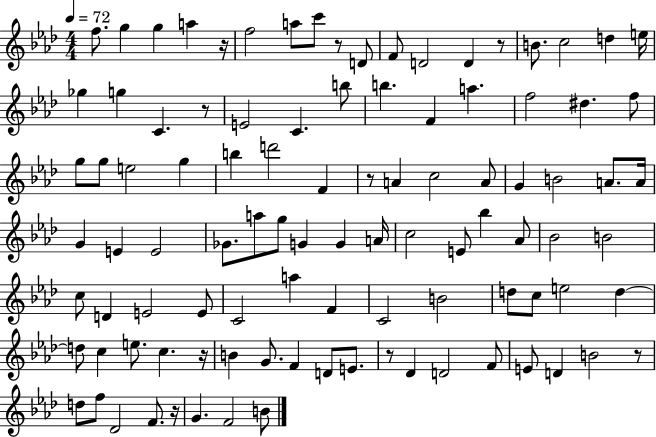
{
  \clef treble
  \numericTimeSignature
  \time 4/4
  \key aes \major
  \tempo 4 = 72
  f''8. g''4 g''4 a''4 r16 | f''2 a''8 c'''8 r8 d'8 | f'8 d'2 d'4 r8 | b'8. c''2 d''4 e''16 | \break ges''4 g''4 c'4. r8 | e'2 c'4. b''8 | b''4. f'4 a''4. | f''2 dis''4. f''8 | \break g''8 g''8 e''2 g''4 | b''4 d'''2 f'4 | r8 a'4 c''2 a'8 | g'4 b'2 a'8. a'16 | \break g'4 e'4 e'2 | ges'8. a''8 g''8 g'4 g'4 a'16 | c''2 e'8 bes''4 aes'8 | bes'2 b'2 | \break c''8 d'4 e'2 e'8 | c'2 a''4 f'4 | c'2 b'2 | d''8 c''8 e''2 d''4~ | \break d''8 c''4 e''8. c''4. r16 | b'4 g'8. f'4 d'8 e'8. | r8 des'4 d'2 f'8 | e'8 d'4 b'2 r8 | \break d''8 f''8 des'2 f'8. r16 | g'4. f'2 b'8 | \bar "|."
}